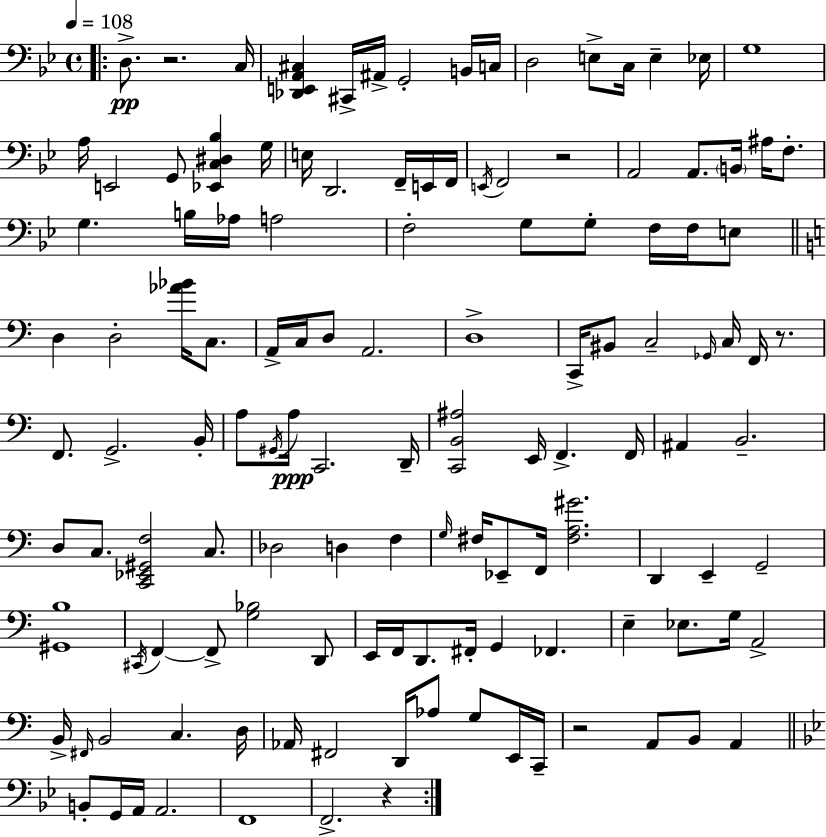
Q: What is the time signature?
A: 4/4